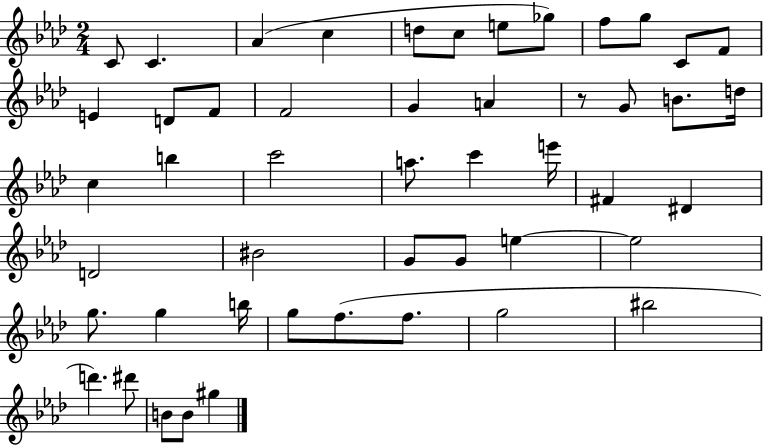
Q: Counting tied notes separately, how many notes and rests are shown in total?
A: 49